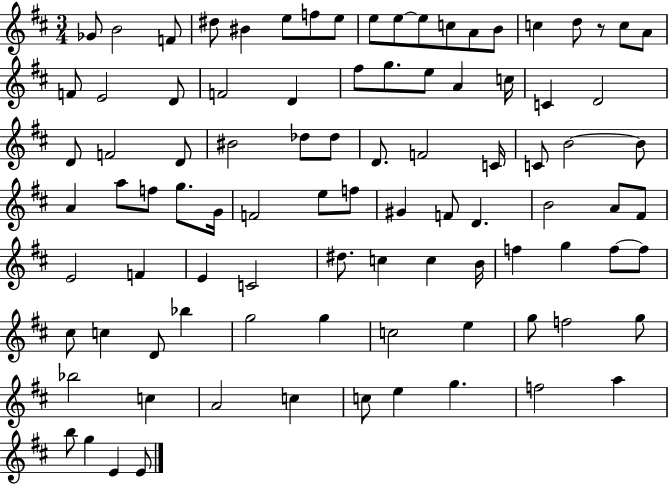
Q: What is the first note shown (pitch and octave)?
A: Gb4